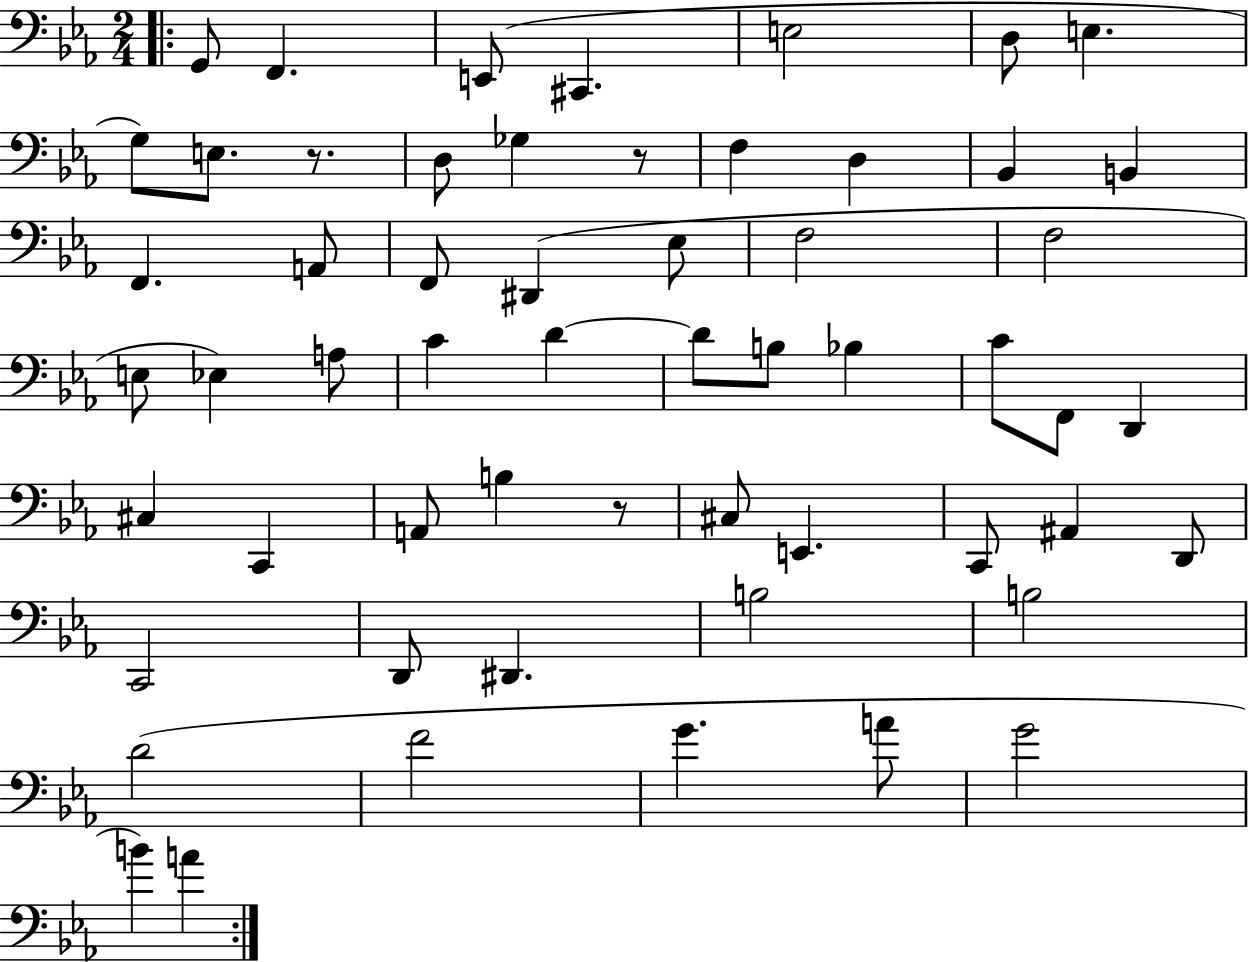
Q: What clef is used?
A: bass